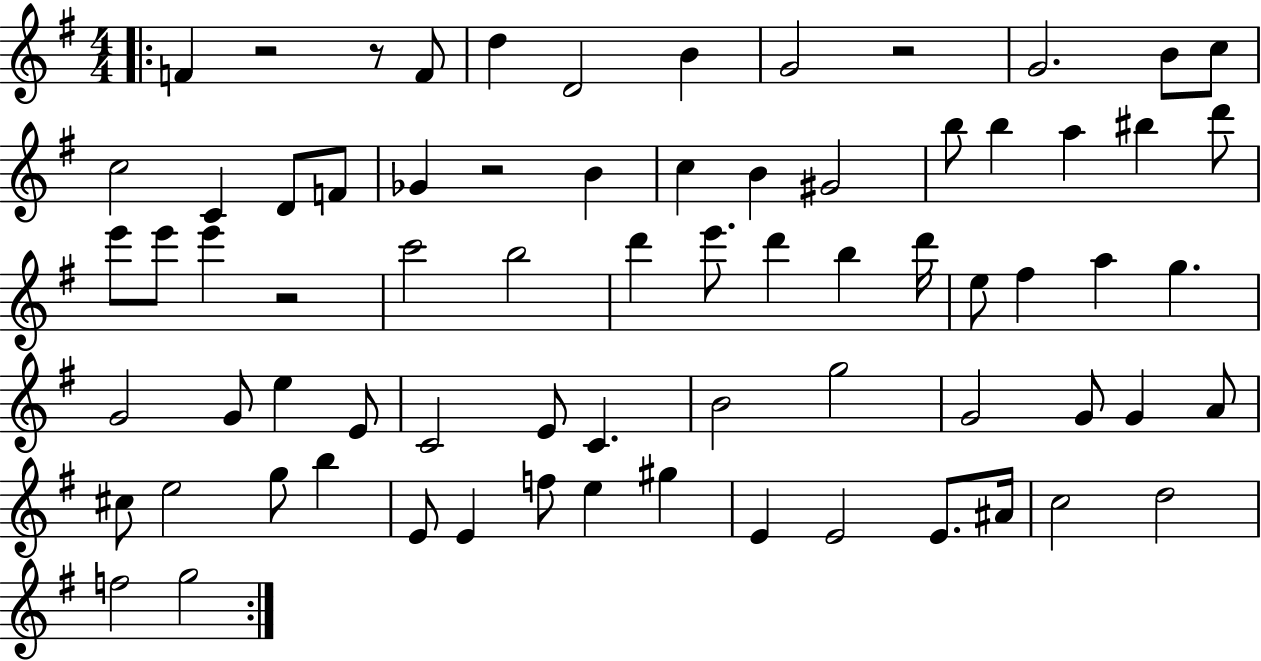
F4/q R/h R/e F4/e D5/q D4/h B4/q G4/h R/h G4/h. B4/e C5/e C5/h C4/q D4/e F4/e Gb4/q R/h B4/q C5/q B4/q G#4/h B5/e B5/q A5/q B#5/q D6/e E6/e E6/e E6/q R/h C6/h B5/h D6/q E6/e. D6/q B5/q D6/s E5/e F#5/q A5/q G5/q. G4/h G4/e E5/q E4/e C4/h E4/e C4/q. B4/h G5/h G4/h G4/e G4/q A4/e C#5/e E5/h G5/e B5/q E4/e E4/q F5/e E5/q G#5/q E4/q E4/h E4/e. A#4/s C5/h D5/h F5/h G5/h